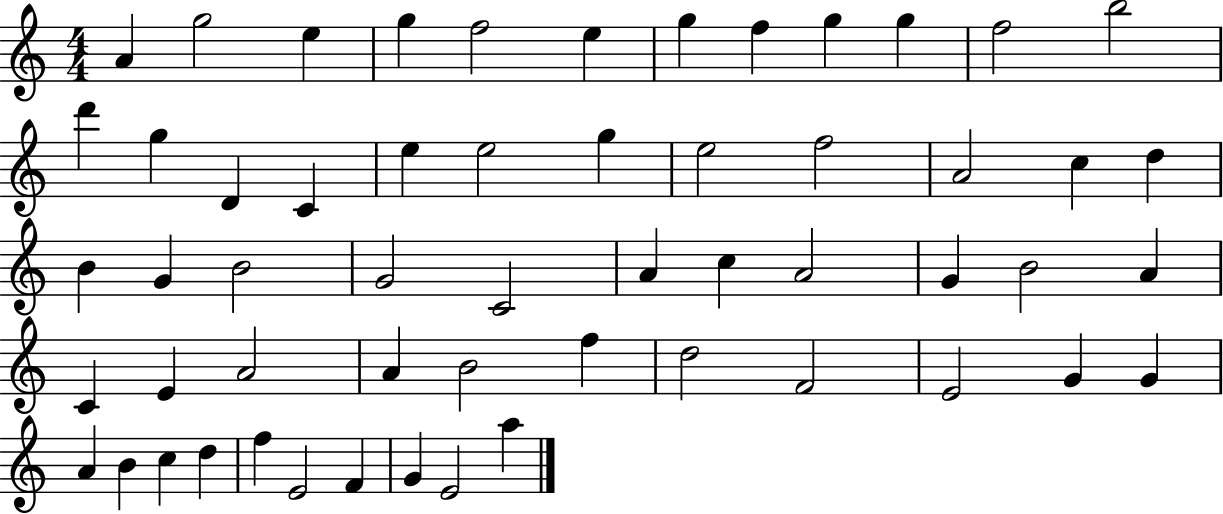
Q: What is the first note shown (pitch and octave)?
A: A4